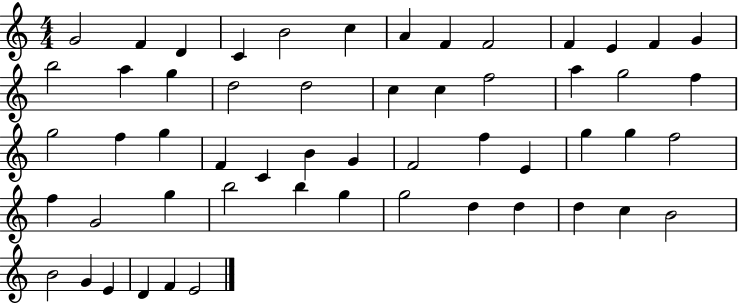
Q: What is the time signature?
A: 4/4